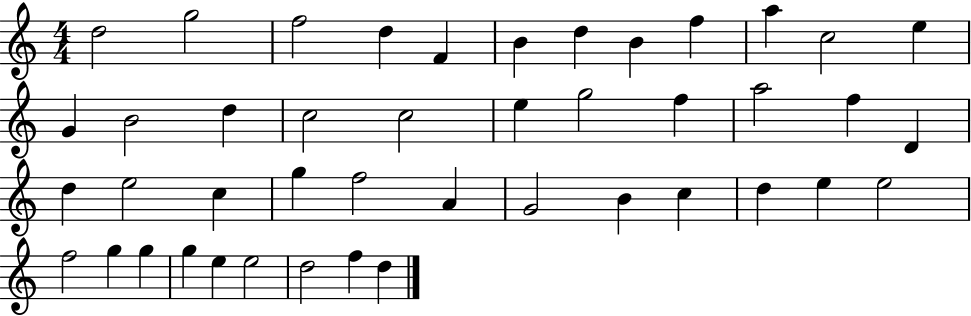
D5/h G5/h F5/h D5/q F4/q B4/q D5/q B4/q F5/q A5/q C5/h E5/q G4/q B4/h D5/q C5/h C5/h E5/q G5/h F5/q A5/h F5/q D4/q D5/q E5/h C5/q G5/q F5/h A4/q G4/h B4/q C5/q D5/q E5/q E5/h F5/h G5/q G5/q G5/q E5/q E5/h D5/h F5/q D5/q